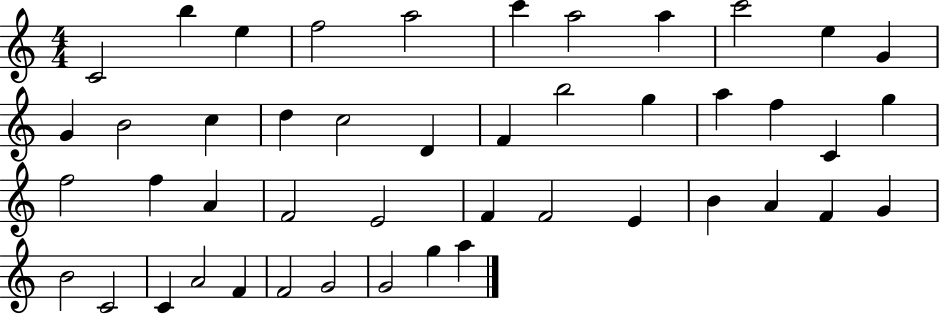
X:1
T:
M:4/4
L:1/8
K:C
C4 b2 e2 | f4 a4 | c'2 a4 a2 | c'4 e2 G2 |
G2 B4 c2 | d2 c4 D2 | F2 b4 g2 | a2 f2 C2 g2 |
f4 f2 A2 | F4 E4 | F2 F4 E2 | B2 A2 F2 G2 |
B4 C4 | C2 A4 F2 | F4 G4 | G4 g2 a2 |]